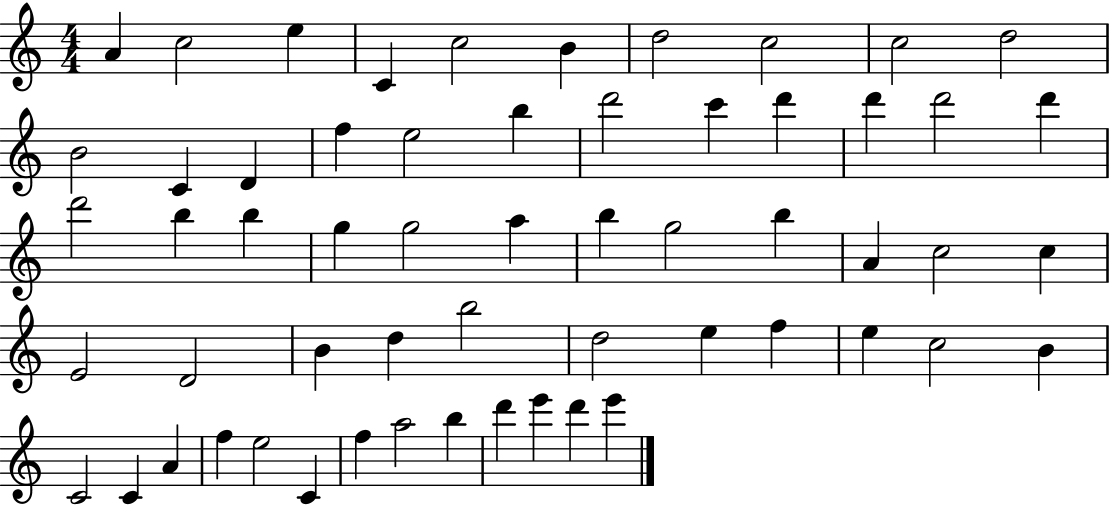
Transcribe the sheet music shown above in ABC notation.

X:1
T:
M:4/4
L:1/8
K:C
A2 c4 e2 | C2 c4 B2 | d4 c4 | c4 d4 |
B4 C2 D2 | f2 e4 b2 | d'4 c'2 d'2 | d'2 d'4 d'2 |
d'4 b2 b2 | g2 g4 a2 | b2 g4 b2 | A2 c4 c2 |
E4 D4 | B2 d2 b4 | d4 e2 f2 | e2 c4 B2 |
C4 C2 A2 | f2 e4 C2 | f2 a4 b2 | d'2 e'2 d'2 e'2 |]